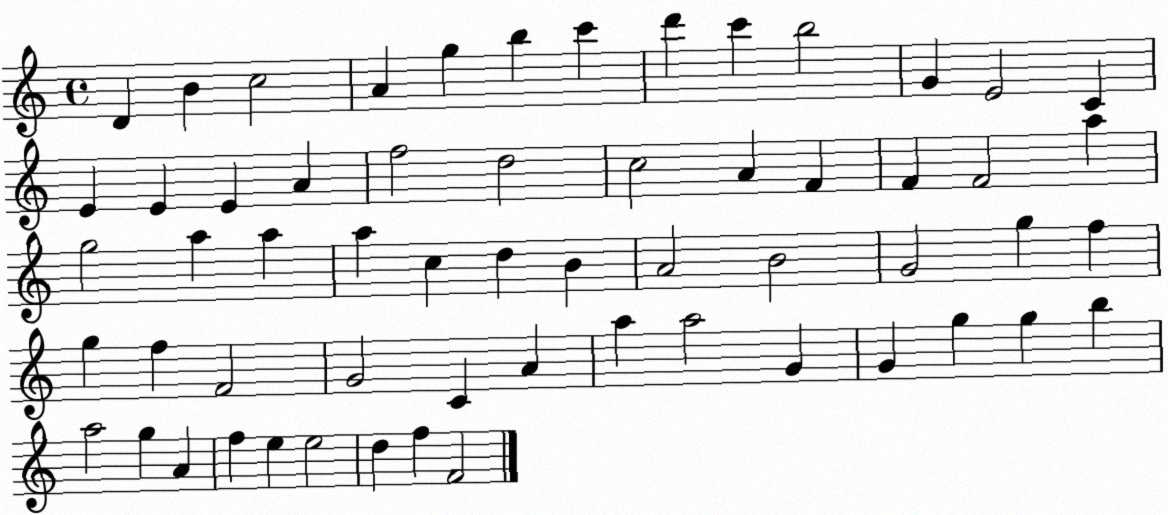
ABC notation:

X:1
T:
M:C
L:1/8
K:C
D2 B2 c4 | A2 g2 b2 c'2 | d'2 c'2 b4 | G2 E4 C2 |
E2 E2 E2 A2 | f4 d4 | c4 A2 F2 | F2 F4 a2 |
g4 a2 a2 | a2 c2 d2 B2 | A4 B4 | G4 g2 f2 |
g2 f2 F4 | G4 C2 A2 | a2 a4 G2 | G2 g2 g2 b2 |
a4 g2 A2 | f2 e2 e4 | d2 f2 F4 |]